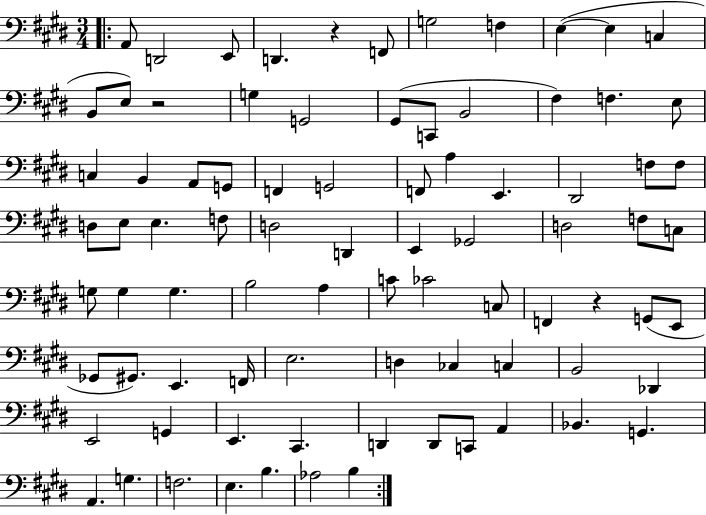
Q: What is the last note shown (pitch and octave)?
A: B3